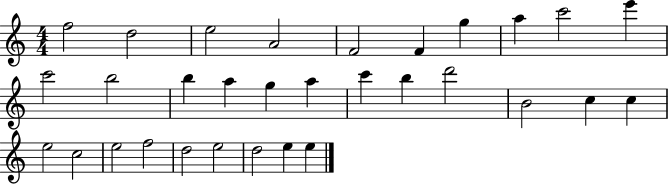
{
  \clef treble
  \numericTimeSignature
  \time 4/4
  \key c \major
  f''2 d''2 | e''2 a'2 | f'2 f'4 g''4 | a''4 c'''2 e'''4 | \break c'''2 b''2 | b''4 a''4 g''4 a''4 | c'''4 b''4 d'''2 | b'2 c''4 c''4 | \break e''2 c''2 | e''2 f''2 | d''2 e''2 | d''2 e''4 e''4 | \break \bar "|."
}